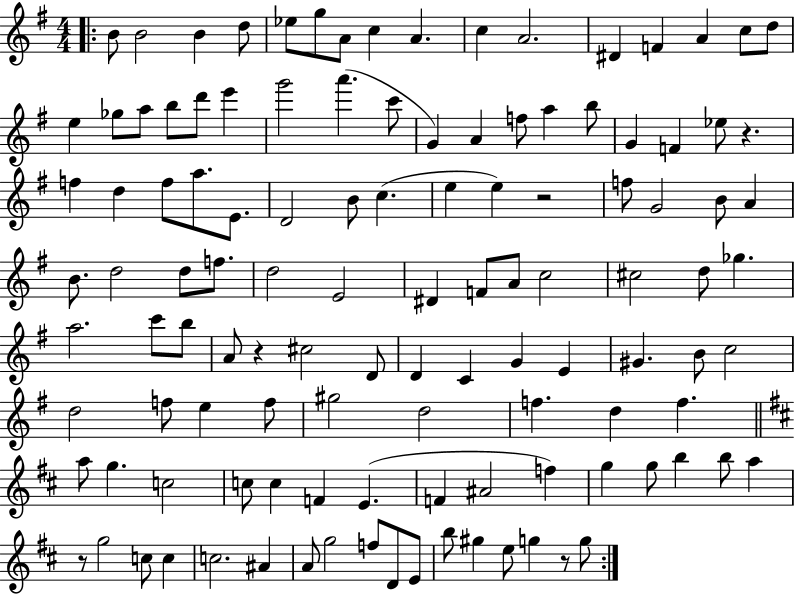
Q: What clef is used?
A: treble